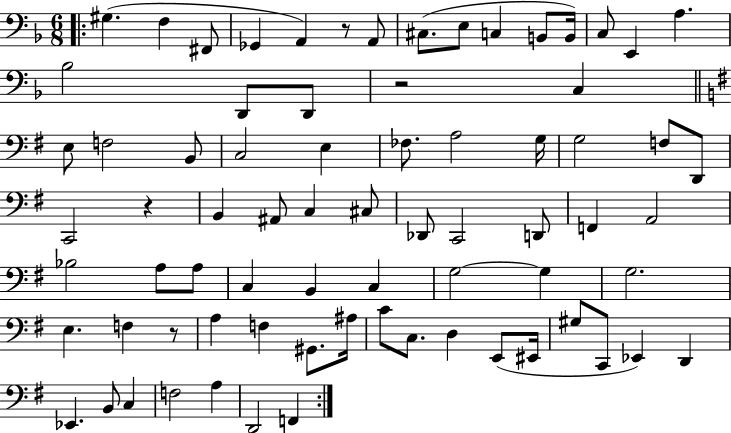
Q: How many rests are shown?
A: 4